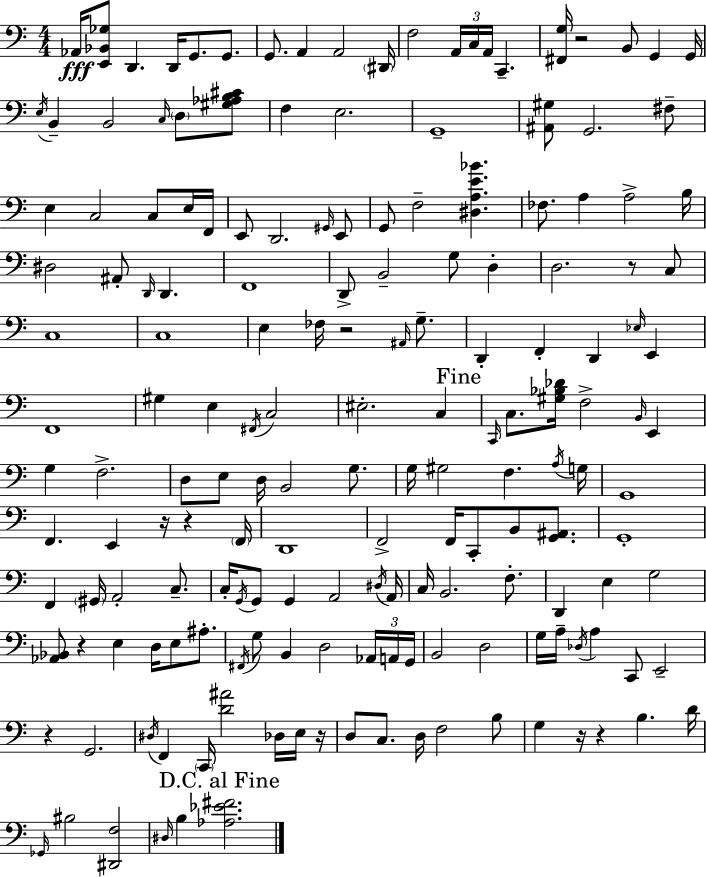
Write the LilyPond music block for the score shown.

{
  \clef bass
  \numericTimeSignature
  \time 4/4
  \key c \major
  aes,16\fff <e, bes, ges>8 d,4. d,16 g,8. g,8. | g,8. a,4 a,2 \parenthesize dis,16 | f2 \tuplet 3/2 { a,16 c16 a,16 } c,4.-- | <fis, g>16 r2 b,8 g,4 g,16 | \break \acciaccatura { e16 } b,4-- b,2 \grace { c16 } \parenthesize d8 <gis aes b cis'>8 | f4 e2. | g,1-- | <ais, gis>8 g,2. fis8-- | \break e4 c2 c8 e16 f,16 | e,8 d,2. \grace { gis,16 } e,8 | g,8 f2-- <dis a e' bes'>4. | fes8. a4 a2-> b16 | \break dis2 ais,8-. \grace { d,16 } d,4. | f,1 | d,8-> b,2-- g8 d4-. | d2. r8 c8 | \break c1 | c1 | e4 fes16 r2 \grace { ais,16 } g8.-- | d,4-. f,4-. d,4 \grace { ees16 } e,4 | \break f,1 | gis4 e4 \acciaccatura { fis,16 } c2 | eis2.-. c4 | \once \override Score.RehearsalMark.break-visibility = #begin-of-line-invisible \once \override Score.RehearsalMark.self-alignment-X = #RIGHT \mark "Fine" \grace { c,16 } c8. <gis bes des'>16 f2-> \grace { b,16 } e,4 | \break g4 f2.-> | d8 e8 d16 b,2 g8. | g16 gis2 f4. \acciaccatura { a16 } g16 | g,1 | \break f,4. e,4 r16 r4 \parenthesize f,16 | d,1 | f,2-> f,16 c,8-. b,8 <g, ais,>8. | g,1-. | \break f,4 \parenthesize gis,16 a,2-. c8.-- | c16-. \acciaccatura { g,16 } g,8 g,4 a,2 \acciaccatura { dis16 } a,16 | c16 b,2. f8.-. | d,4 e4 g2 | \break <aes, bes,>8 r4 e4 d16 e8 ais8.-. | \acciaccatura { fis,16 } g8 b,4 d2 \tuplet 3/2 { aes,16 a,16 g,16 } | b,2 d2 | g16 a16-- \acciaccatura { des16 } a4 c,8 e,2-- | \break r4 g,2. | \acciaccatura { dis16 } f,4 \parenthesize c,16 <d' ais'>2 des16 e16 r16 | d8 c8. d16 f2 b8 | g4 r16 r4 b4. d'16 | \break \grace { ges,16 } bis2 <dis, f>2 | \grace { dis16 } b4 <aes ees' fis'>2. | \once \override Score.RehearsalMark.break-visibility = #begin-of-line-invisible \once \override Score.RehearsalMark.self-alignment-X = #RIGHT \mark "D.C. al Fine" \bar "|."
}